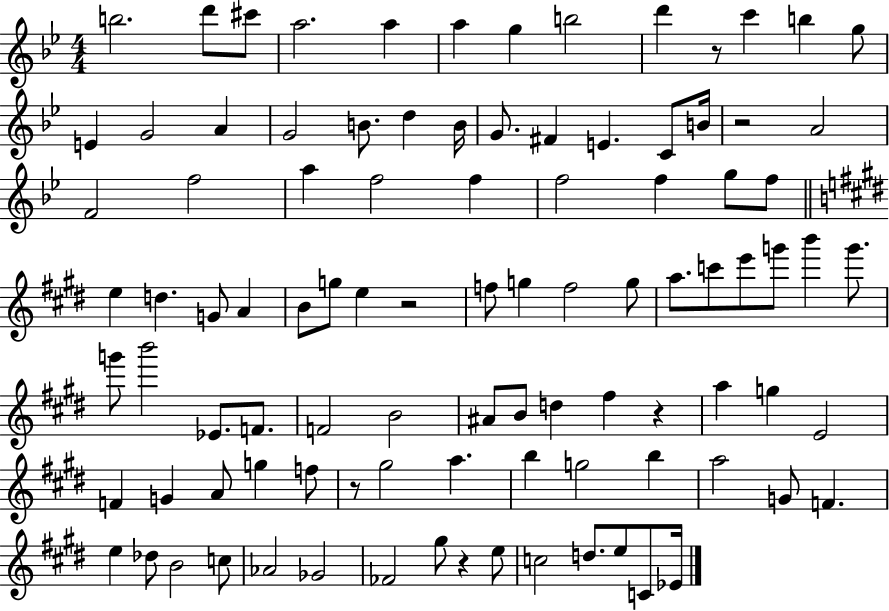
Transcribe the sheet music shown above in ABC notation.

X:1
T:
M:4/4
L:1/8
K:Bb
=b6 d' ^c' | a6 a2 | a2 g2 =b4 | d'2 z c'2 =b2 g |
=E2 G4 A2 | G4 =B3/2 d2 =B/2 | G3/2 ^F2 =E3 C =B/2 | z4 A4 |
F4 f4 | a2 f4 f2 | f4 f2 g f ||
K:E
e2 =d3 =G A2 | B =g e2 z4 | =f =g2 =f4 =g | a3/2 =c' e' =g' b'2 =g'3/2 |
=g' b'4 _E3/2 =F3/2 | =F4 B4 | ^A B =d2 f2 z2 | a2 =g2 E4 |
=F2 =G2 A =g2 =f | z g4 a3 | b2 =g4 b2 | a4 =G =F3 |
e2 _d B4 =c | _A4 _G4 | _F4 g z2 e | =c4 =d3/2 e =C _E/2 |]